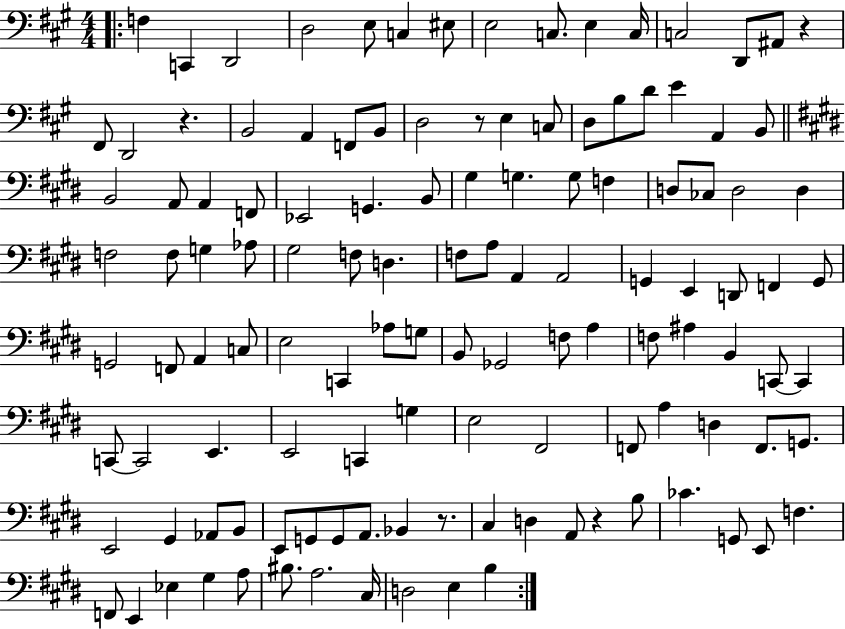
{
  \clef bass
  \numericTimeSignature
  \time 4/4
  \key a \major
  \repeat volta 2 { \bar ".|:" f4 c,4 d,2 | d2 e8 c4 eis8 | e2 c8. e4 c16 | c2 d,8 ais,8 r4 | \break fis,8 d,2 r4. | b,2 a,4 f,8 b,8 | d2 r8 e4 c8 | d8 b8 d'8 e'4 a,4 b,8 | \break \bar "||" \break \key e \major b,2 a,8 a,4 f,8 | ees,2 g,4. b,8 | gis4 g4. g8 f4 | d8 ces8 d2 d4 | \break f2 f8 g4 aes8 | gis2 f8 d4. | f8 a8 a,4 a,2 | g,4 e,4 d,8 f,4 g,8 | \break g,2 f,8 a,4 c8 | e2 c,4 aes8 g8 | b,8 ges,2 f8 a4 | f8 ais4 b,4 c,8~ c,4 | \break c,8~ c,2 e,4. | e,2 c,4 g4 | e2 fis,2 | f,8 a4 d4 f,8. g,8. | \break e,2 gis,4 aes,8 b,8 | e,8 g,8 g,8 a,8. bes,4 r8. | cis4 d4 a,8 r4 b8 | ces'4. g,8 e,8 f4. | \break f,8 e,4 ees4 gis4 a8 | bis8. a2. cis16 | d2 e4 b4 | }
}